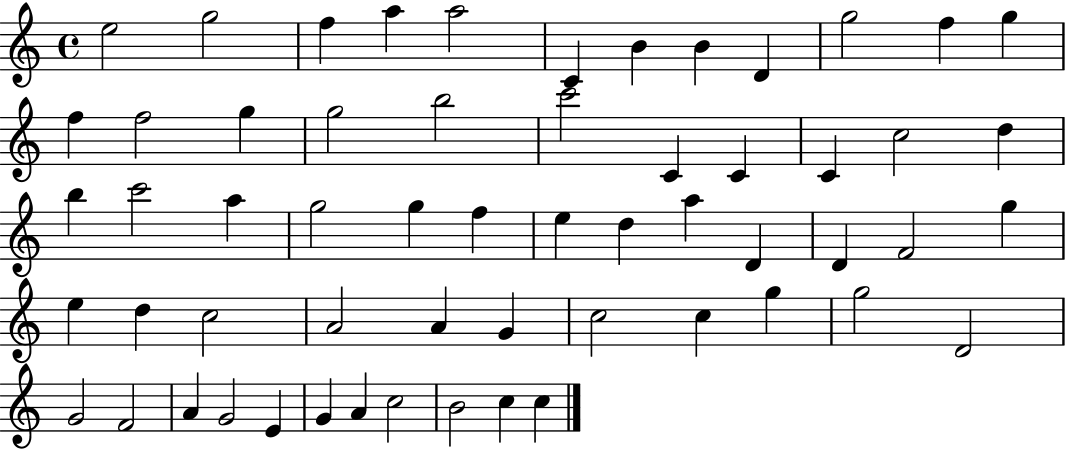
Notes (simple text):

E5/h G5/h F5/q A5/q A5/h C4/q B4/q B4/q D4/q G5/h F5/q G5/q F5/q F5/h G5/q G5/h B5/h C6/h C4/q C4/q C4/q C5/h D5/q B5/q C6/h A5/q G5/h G5/q F5/q E5/q D5/q A5/q D4/q D4/q F4/h G5/q E5/q D5/q C5/h A4/h A4/q G4/q C5/h C5/q G5/q G5/h D4/h G4/h F4/h A4/q G4/h E4/q G4/q A4/q C5/h B4/h C5/q C5/q